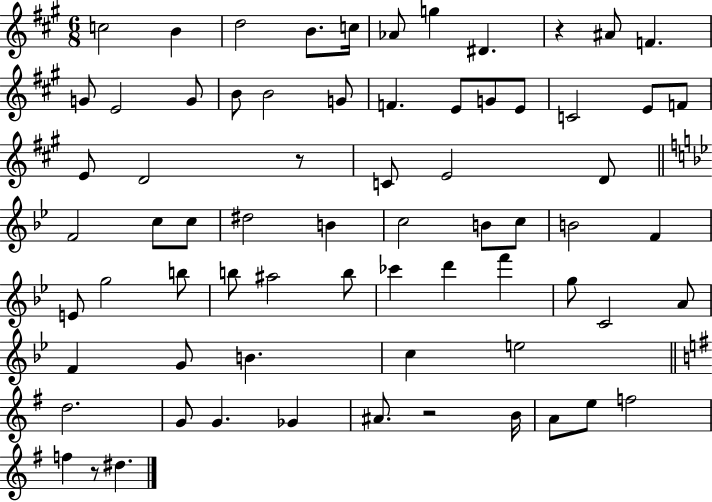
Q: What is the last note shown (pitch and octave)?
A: D#5